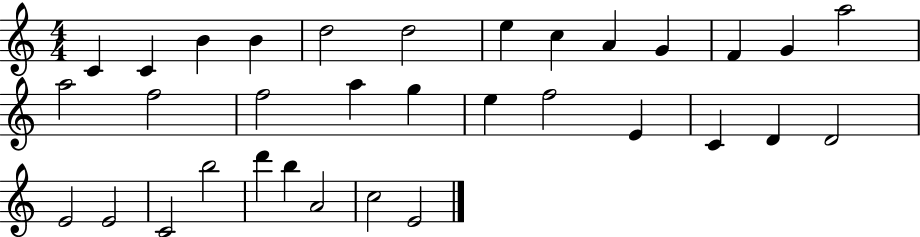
{
  \clef treble
  \numericTimeSignature
  \time 4/4
  \key c \major
  c'4 c'4 b'4 b'4 | d''2 d''2 | e''4 c''4 a'4 g'4 | f'4 g'4 a''2 | \break a''2 f''2 | f''2 a''4 g''4 | e''4 f''2 e'4 | c'4 d'4 d'2 | \break e'2 e'2 | c'2 b''2 | d'''4 b''4 a'2 | c''2 e'2 | \break \bar "|."
}